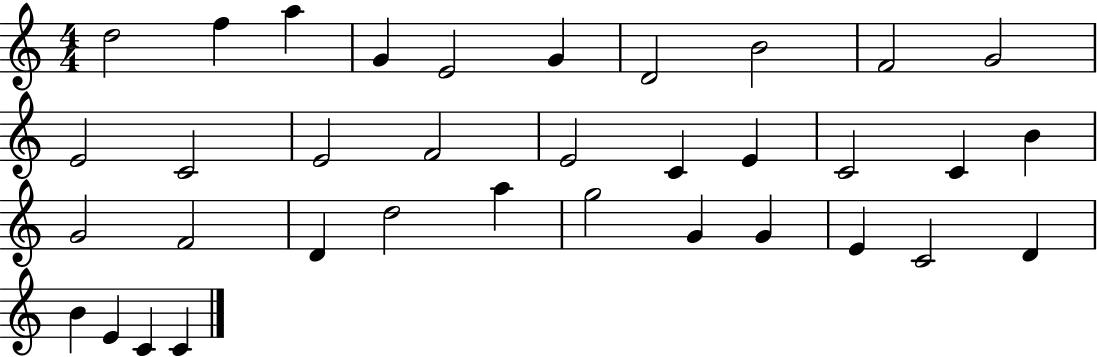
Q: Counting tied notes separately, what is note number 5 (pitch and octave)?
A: E4